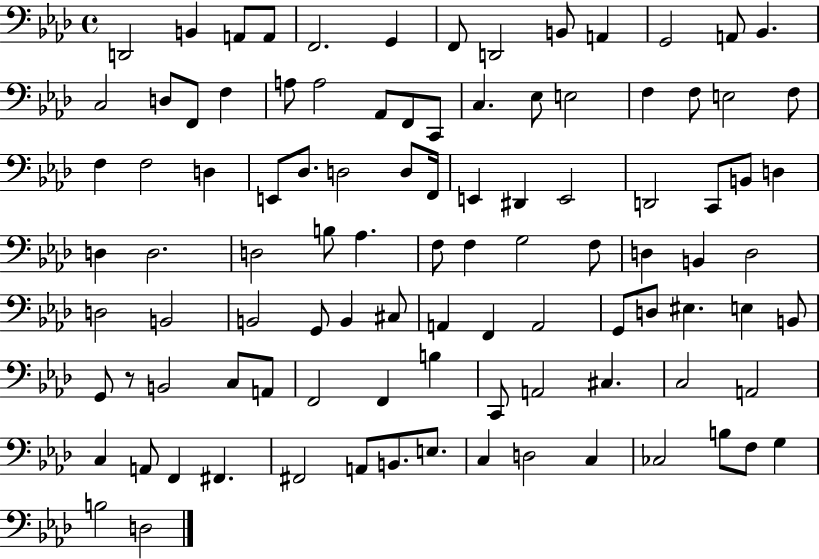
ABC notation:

X:1
T:
M:C
L:1/8
K:Ab clef=bass
=D,,4 =B,,2 =A,, =A,, | F,,6 G,,2 | F,, =D,,4 =B,, =A,,2 | G,,4 =A,, B,,3 |
C,4 =D, F,, F,2 | =A, =A,4 _A,, F,, C,, | C,3 E, =E,4 | F,2 F, =E,4 F, |
F,2 F,4 =D,2 | =E,, D,3/2 =D,4 =D, F,,/2 | =E,,2 ^D,,2 =E,,4 | =D,,4 C,, =B,, =D,2 |
=D,2 =D,6 | =D,4 =B, A,3 | F, F,2 G,4 F, | =D,2 =B,,2 =D,4 |
=D,4 =B,,4 | =B,,4 G,, =B,,2 ^C, | =A,,2 F,,2 =A,,4 | G,, =D, ^E,3 =E,2 =B,, |
G,, z =B,,4 C, =A,, | F,,4 F,,2 =B,2 | C,, =A,,4 ^C,3 | C,4 =A,,4 |
C,2 =A,, F,,2 ^F,,3 | ^F,,4 =A,, =B,,3/2 =E,3/2 | C,2 =D,4 C,2 | _C,4 =B, F, G,2 |
=B,4 =D,4 |]